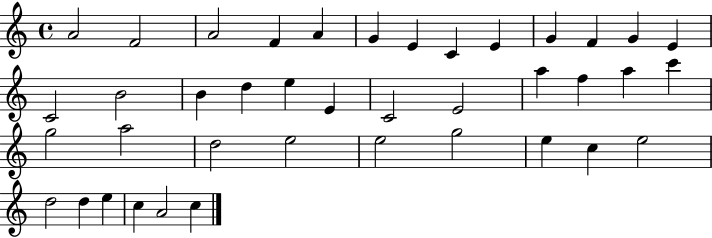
A4/h F4/h A4/h F4/q A4/q G4/q E4/q C4/q E4/q G4/q F4/q G4/q E4/q C4/h B4/h B4/q D5/q E5/q E4/q C4/h E4/h A5/q F5/q A5/q C6/q G5/h A5/h D5/h E5/h E5/h G5/h E5/q C5/q E5/h D5/h D5/q E5/q C5/q A4/h C5/q